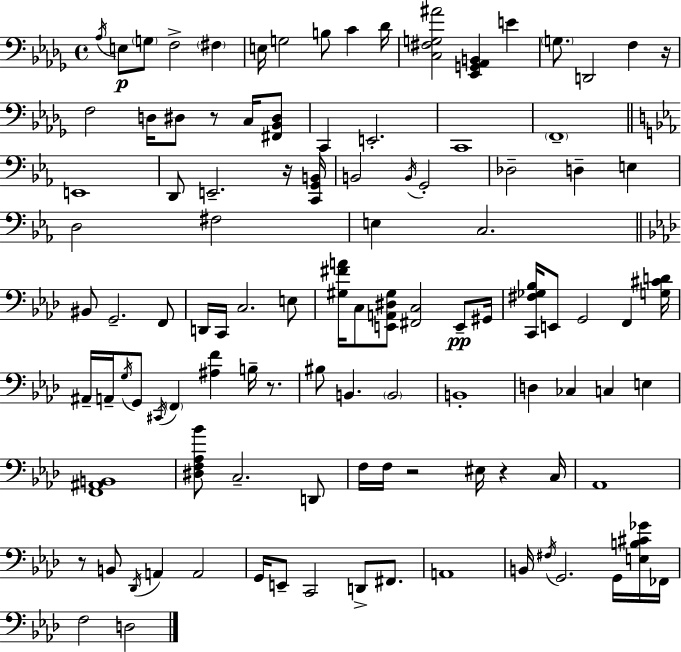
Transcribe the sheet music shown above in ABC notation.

X:1
T:
M:C
L:1/8
K:Bbm clef=bass
{/A,/2} !p!=E, =G, !accent!F,4 ^F,2 | =E,/2 =G,4 =B, C2 D/2 | [C,^F,=G,^A]4 [E,,=G,,_A,,=B,,]2 =E2 | =G,3/2 =D,,4 F,2 z/2 |
F,4 =D,/2 ^D, z C,/2 [^F,,B,,^D,] | C,,2 .=E,,6 | C,,8 | !tenuto!F,,8 ||
K:Eb clef=bass
=E,,8 | D,, !tenuto!=E,,6 z/2 [C,,G,,=B,,]/2 | =B,,4 {/=B,,/2} .G,,4 | !tenuto!_D,4 !tenuto!=D,2 =E,2 |
D,4 ^F,4 | =E,2 C,6 ||
K:Fm clef=bass
^B,, !tenuto!G,,6 F,, | =D,,/2 C,,/2 C,6 =E, | [^G,^F=A]/2 C, [=E,,=A,,^D,^G,] [^F,,C,]4 !pp!!tenuto!=E,, ^G,,/2 | [C,,^F,_G,B,]/2 =E,, =G,,4 =F,,2 [=G,^C=D]/2 |
!tenuto!^A,,/2 !tenuto!=A,,/2 {/G,/2} G,, {/^C,,/2} F,,2 [^A,F]2 !tenuto!=B,/2 z3/2 | ^B, =B,,3 =B,,4 | .=B,,8 | =D,2 _C,2 =C,2 =E,2 |
[F,,^A,,=B,,]8 | [^D,F,A,B] !tenuto!C,6 =D,, | F,/2 F,/2 z4 ^E,/2 z2 C,/2 | A,,8 |
z =B,, {/D,,/2} =A,,2 =A,,4 | G,,/2 !tenuto!=E,, C,,4 !accent!=D,, ^F,,3/2 | =A,,8 | =B,,/2 {/^F,/2} G,,6 G,,/2 [=E,=B,^C_G]/2 _F,,/2 |
F,4 =D,4 |]